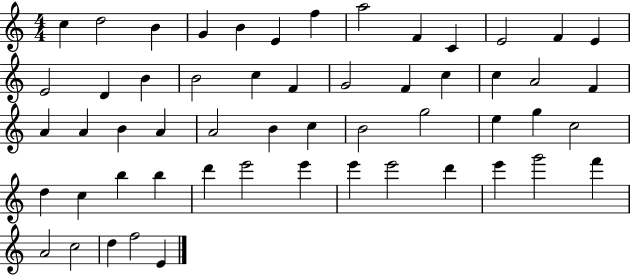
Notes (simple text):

C5/q D5/h B4/q G4/q B4/q E4/q F5/q A5/h F4/q C4/q E4/h F4/q E4/q E4/h D4/q B4/q B4/h C5/q F4/q G4/h F4/q C5/q C5/q A4/h F4/q A4/q A4/q B4/q A4/q A4/h B4/q C5/q B4/h G5/h E5/q G5/q C5/h D5/q C5/q B5/q B5/q D6/q E6/h E6/q E6/q E6/h D6/q E6/q G6/h F6/q A4/h C5/h D5/q F5/h E4/q